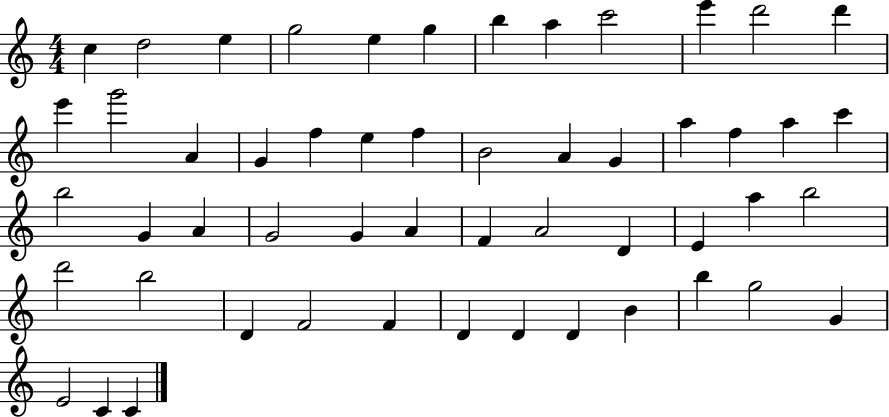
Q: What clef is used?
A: treble